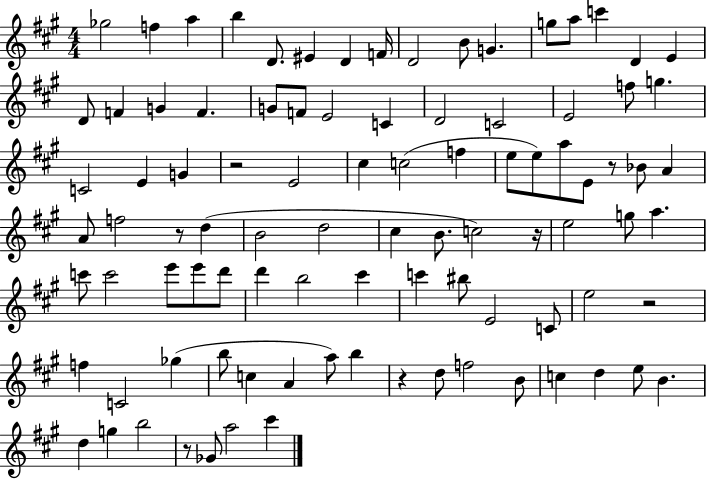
X:1
T:
M:4/4
L:1/8
K:A
_g4 =f2 a2 | b2 D3/2 ^E2 D2 =F/2 | D4 B =G3 | =g a =c'2 D2 E2 |
D =F2 =G2 =F3 | =G =F E4 =C2 | D4 =C4 | E4 =f =g3 |
=C4 E2 =G2 | z4 E4 | c2 (=c4 =f2 | e e) a E z _B A2 |
A =f4 z (d2 | B4 d4 | c2 B3/2 =c4) z/2 | e4 =g a3 |
=c' =c'4 e' e' d' | d'2 b4 c'2 | =c'2 ^b E4 =C | e4 z4 |
=f2 =C4 (_g2 | b =c2 A2 a) b2 | z2 d =f4 B | =c2 d2 e B3 |
d2 =g2 b4 | z _G a4 c'2 |]